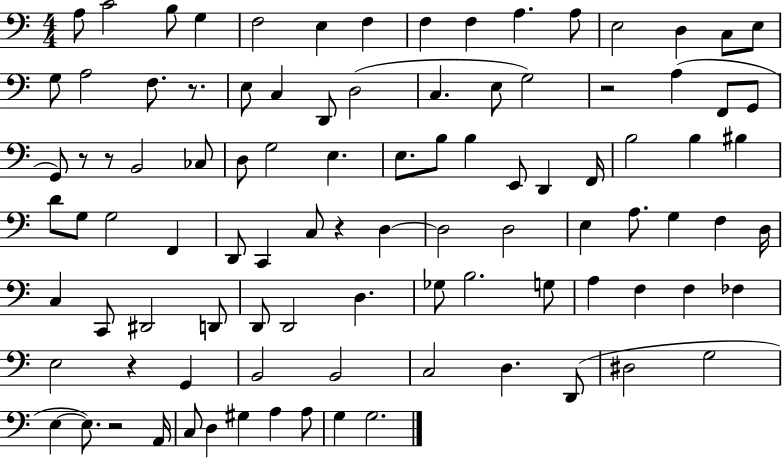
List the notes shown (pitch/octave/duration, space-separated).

A3/e C4/h B3/e G3/q F3/h E3/q F3/q F3/q F3/q A3/q. A3/e E3/h D3/q C3/e E3/e G3/e A3/h F3/e. R/e. E3/e C3/q D2/e D3/h C3/q. E3/e G3/h R/h A3/q F2/e G2/e G2/e R/e R/e B2/h Cb3/e D3/e G3/h E3/q. E3/e. B3/e B3/q E2/e D2/q F2/s B3/h B3/q B#3/q D4/e G3/e G3/h F2/q D2/e C2/q C3/e R/q D3/q D3/h D3/h E3/q A3/e. G3/q F3/q D3/s C3/q C2/e D#2/h D2/e D2/e D2/h D3/q. Gb3/e B3/h. G3/e A3/q F3/q F3/q Fb3/q E3/h R/q G2/q B2/h B2/h C3/h D3/q. D2/e D#3/h G3/h E3/q E3/e. R/h A2/s C3/e D3/q G#3/q A3/q A3/e G3/q G3/h.